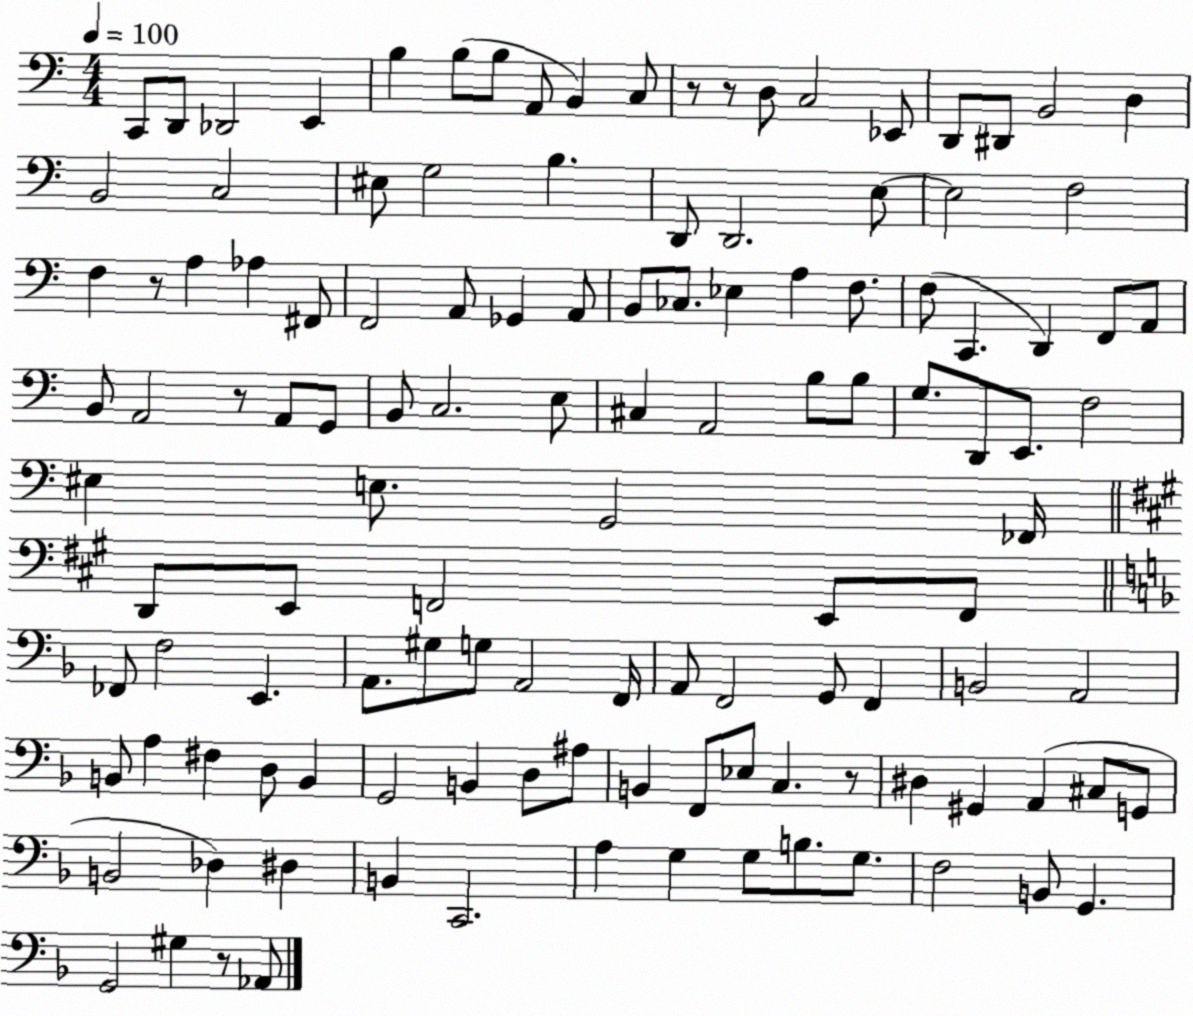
X:1
T:
M:4/4
L:1/8
Q:1/4=100
K:C clef=bass
C,, D,, _D,,4 E,,2 | B,2 (B, B, A,, B,,2) C, | z z D, C,4 _E,, | D,, ^D,, B,,4 =D,2 |
B,,4 C,4 | ^E, G,4 B,3 | D,, D,,6 E,- | E,4 F,4 |
F,2 z A,2 _A,2 ^F,, | F,,4 A,, _G,,2 A,, | B,, _C,3/2 _E,2 A,2 F,3/2 | (F, C,,3 D,,2) F,, A,, |
B,, A,,4 z A,, G,, | B,, C,6 E, | ^C,2 A,,4 B, B, | G,3/2 D,, E,,3/2 F,4 |
^E,2 =E,3/2 G,,4 _F,,/2 ||
K:A clef=bass
D,, E,, =F,,4 E,, =F,, ||
K:Dm clef=bass
_F,, =F,4 E,,3 | A,,3/2 ^G, =G, A,,4 F,,/2 | A,, F,,4 G,, F,,2 | =B,,4 A,,4 |
=B,, A,2 ^F,2 D, =B,,2 | G,,4 =B,,2 D, ^A, | =B,,2 F,, _E, C,3 z | ^D,2 ^G,,2 (A,,2 ^C, =G,, |
=B,,4 _D,2) ^D,2 | =B,,2 C,,6 | A,2 G,2 G, =B,3/2 G,3/2 | F,4 =B,, G,,3 |
G,,4 ^G,2 z _A,, |]